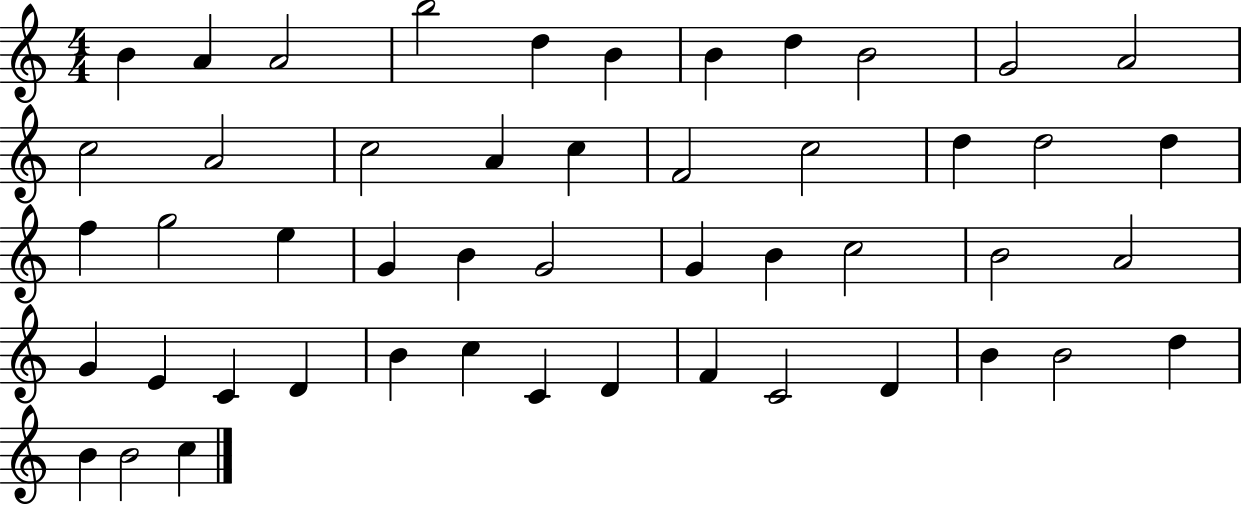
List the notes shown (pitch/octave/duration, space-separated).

B4/q A4/q A4/h B5/h D5/q B4/q B4/q D5/q B4/h G4/h A4/h C5/h A4/h C5/h A4/q C5/q F4/h C5/h D5/q D5/h D5/q F5/q G5/h E5/q G4/q B4/q G4/h G4/q B4/q C5/h B4/h A4/h G4/q E4/q C4/q D4/q B4/q C5/q C4/q D4/q F4/q C4/h D4/q B4/q B4/h D5/q B4/q B4/h C5/q